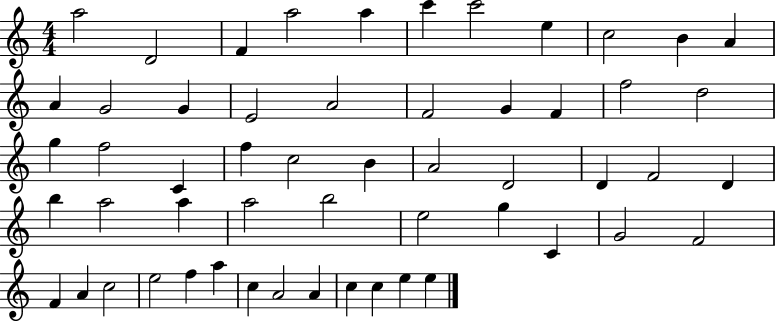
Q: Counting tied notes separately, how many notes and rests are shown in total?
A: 55